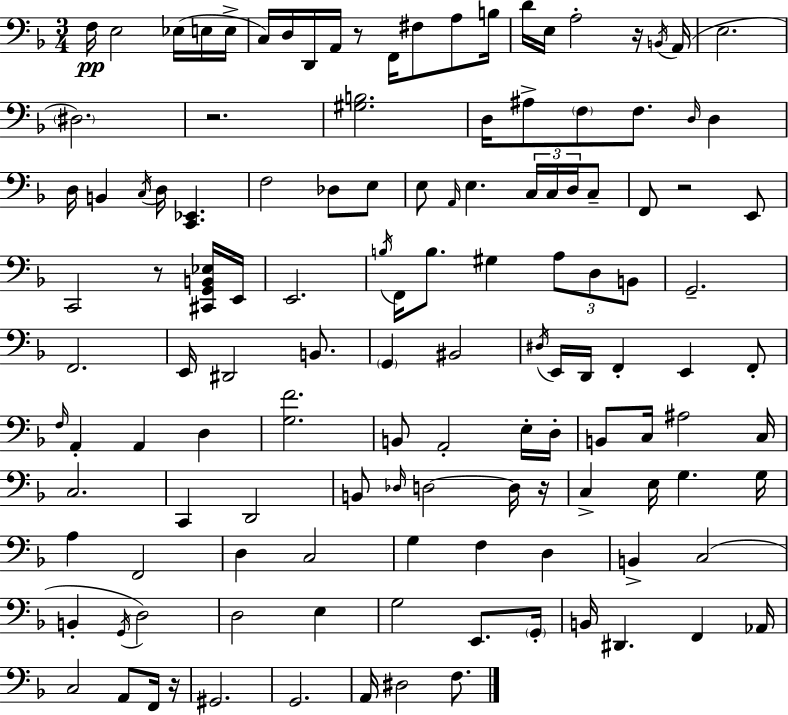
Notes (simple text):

F3/s E3/h Eb3/s E3/s E3/s C3/s D3/s D2/s A2/s R/e F2/s F#3/e A3/e B3/s D4/s E3/s A3/h R/s {B2/s} A2/s E3/h. D#3/h. R/h. [G#3,B3]/h. D3/s A#3/e F3/e F3/e. {D3/s} D3/q D3/s B2/q {C3/s} D3/s [C2,Eb2]/q. F3/h Db3/e E3/e E3/e {A2/s} E3/q. 3(C3/s C3/s D3/s) C3/e F2/e R/h E2/e C2/h R/e [C#2,G2,B2,Eb3]/s E2/s E2/h. {B3/s} F2/s B3/e. G#3/q 3(A3/e D3/e B2/e) G2/h. F2/h. E2/s D#2/h B2/e. G2/q B#2/h {D#3/s} E2/s D2/s F2/q E2/q F2/e {F3/s} A2/q A2/q D3/q [G3,F4]/h. B2/e A2/h E3/s D3/s B2/e C3/s A#3/h C3/s C3/h. C2/q D2/h B2/e {Db3/s} D3/h D3/s R/s C3/q E3/s G3/q. G3/s A3/q F2/h D3/q C3/h G3/q F3/q D3/q B2/q C3/h B2/q {G2/s} D3/h D3/h E3/q G3/h E2/e. G2/s B2/s D#2/q. F2/q Ab2/s C3/h A2/e F2/s R/s G#2/h. G2/h. A2/s D#3/h F3/e.